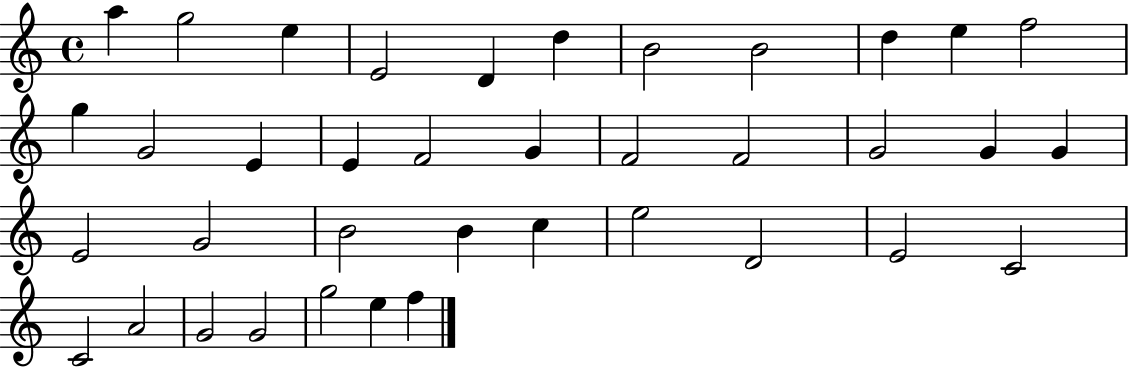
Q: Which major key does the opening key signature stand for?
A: C major